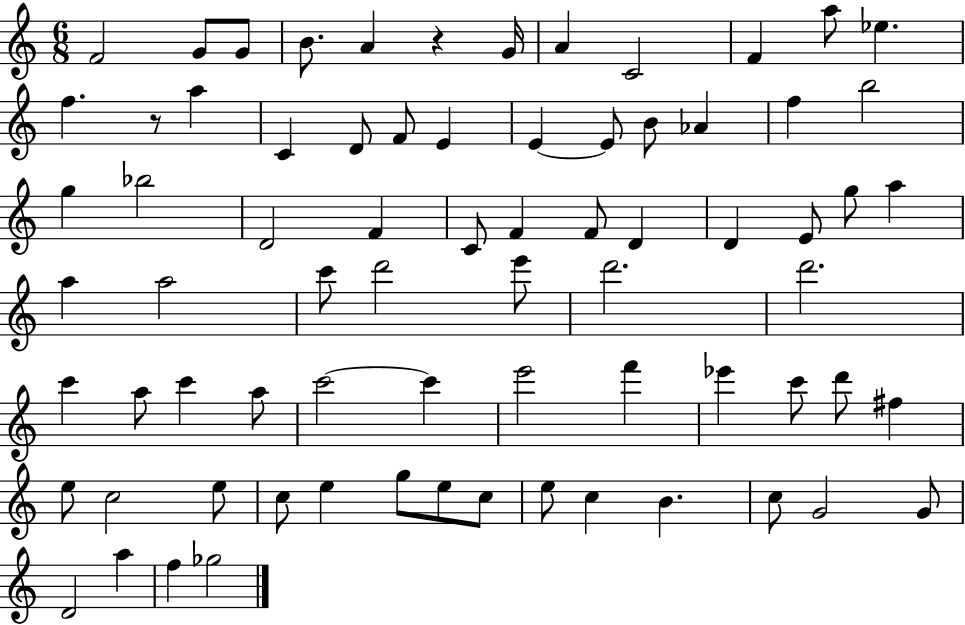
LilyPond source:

{
  \clef treble
  \numericTimeSignature
  \time 6/8
  \key c \major
  f'2 g'8 g'8 | b'8. a'4 r4 g'16 | a'4 c'2 | f'4 a''8 ees''4. | \break f''4. r8 a''4 | c'4 d'8 f'8 e'4 | e'4~ e'8 b'8 aes'4 | f''4 b''2 | \break g''4 bes''2 | d'2 f'4 | c'8 f'4 f'8 d'4 | d'4 e'8 g''8 a''4 | \break a''4 a''2 | c'''8 d'''2 e'''8 | d'''2. | d'''2. | \break c'''4 a''8 c'''4 a''8 | c'''2~ c'''4 | e'''2 f'''4 | ees'''4 c'''8 d'''8 fis''4 | \break e''8 c''2 e''8 | c''8 e''4 g''8 e''8 c''8 | e''8 c''4 b'4. | c''8 g'2 g'8 | \break d'2 a''4 | f''4 ges''2 | \bar "|."
}